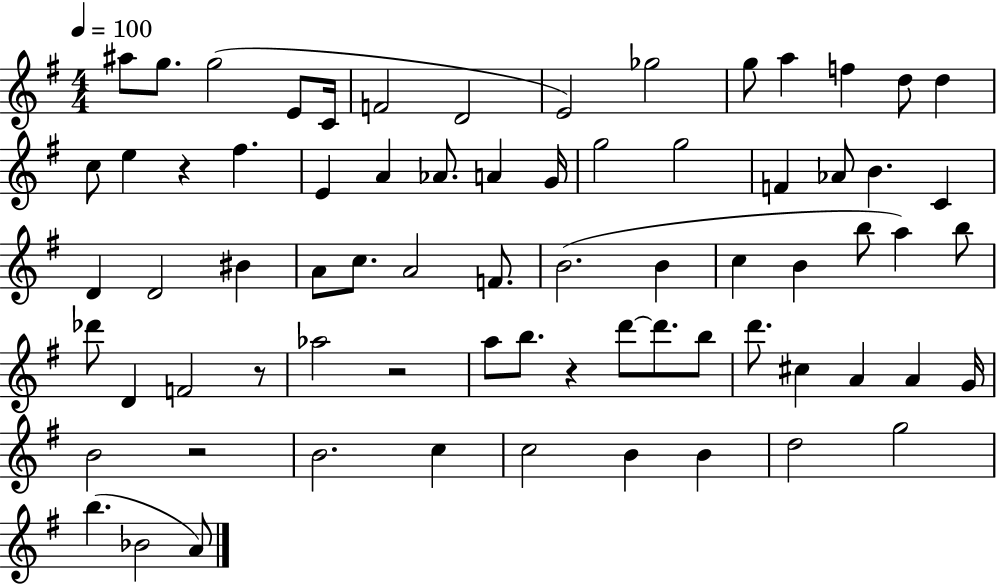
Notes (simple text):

A#5/e G5/e. G5/h E4/e C4/s F4/h D4/h E4/h Gb5/h G5/e A5/q F5/q D5/e D5/q C5/e E5/q R/q F#5/q. E4/q A4/q Ab4/e. A4/q G4/s G5/h G5/h F4/q Ab4/e B4/q. C4/q D4/q D4/h B#4/q A4/e C5/e. A4/h F4/e. B4/h. B4/q C5/q B4/q B5/e A5/q B5/e Db6/e D4/q F4/h R/e Ab5/h R/h A5/e B5/e. R/q D6/e D6/e. B5/e D6/e. C#5/q A4/q A4/q G4/s B4/h R/h B4/h. C5/q C5/h B4/q B4/q D5/h G5/h B5/q. Bb4/h A4/e